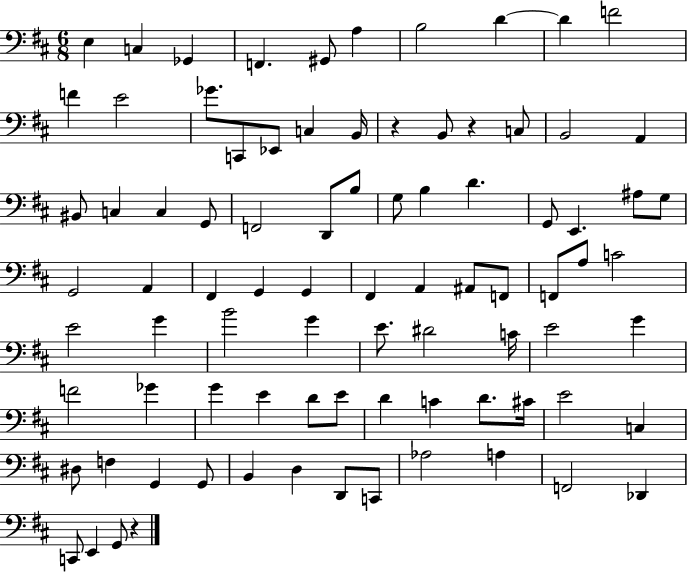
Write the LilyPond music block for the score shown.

{
  \clef bass
  \numericTimeSignature
  \time 6/8
  \key d \major
  e4 c4 ges,4 | f,4. gis,8 a4 | b2 d'4~ | d'4 f'2 | \break f'4 e'2 | ges'8. c,8 ees,8 c4 b,16 | r4 b,8 r4 c8 | b,2 a,4 | \break bis,8 c4 c4 g,8 | f,2 d,8 b8 | g8 b4 d'4. | g,8 e,4. ais8 g8 | \break g,2 a,4 | fis,4 g,4 g,4 | fis,4 a,4 ais,8 f,8 | f,8 a8 c'2 | \break e'2 g'4 | b'2 g'4 | e'8. dis'2 c'16 | e'2 g'4 | \break f'2 ges'4 | g'4 e'4 d'8 e'8 | d'4 c'4 d'8. cis'16 | e'2 c4 | \break dis8 f4 g,4 g,8 | b,4 d4 d,8 c,8 | aes2 a4 | f,2 des,4 | \break c,8 e,4 g,8 r4 | \bar "|."
}